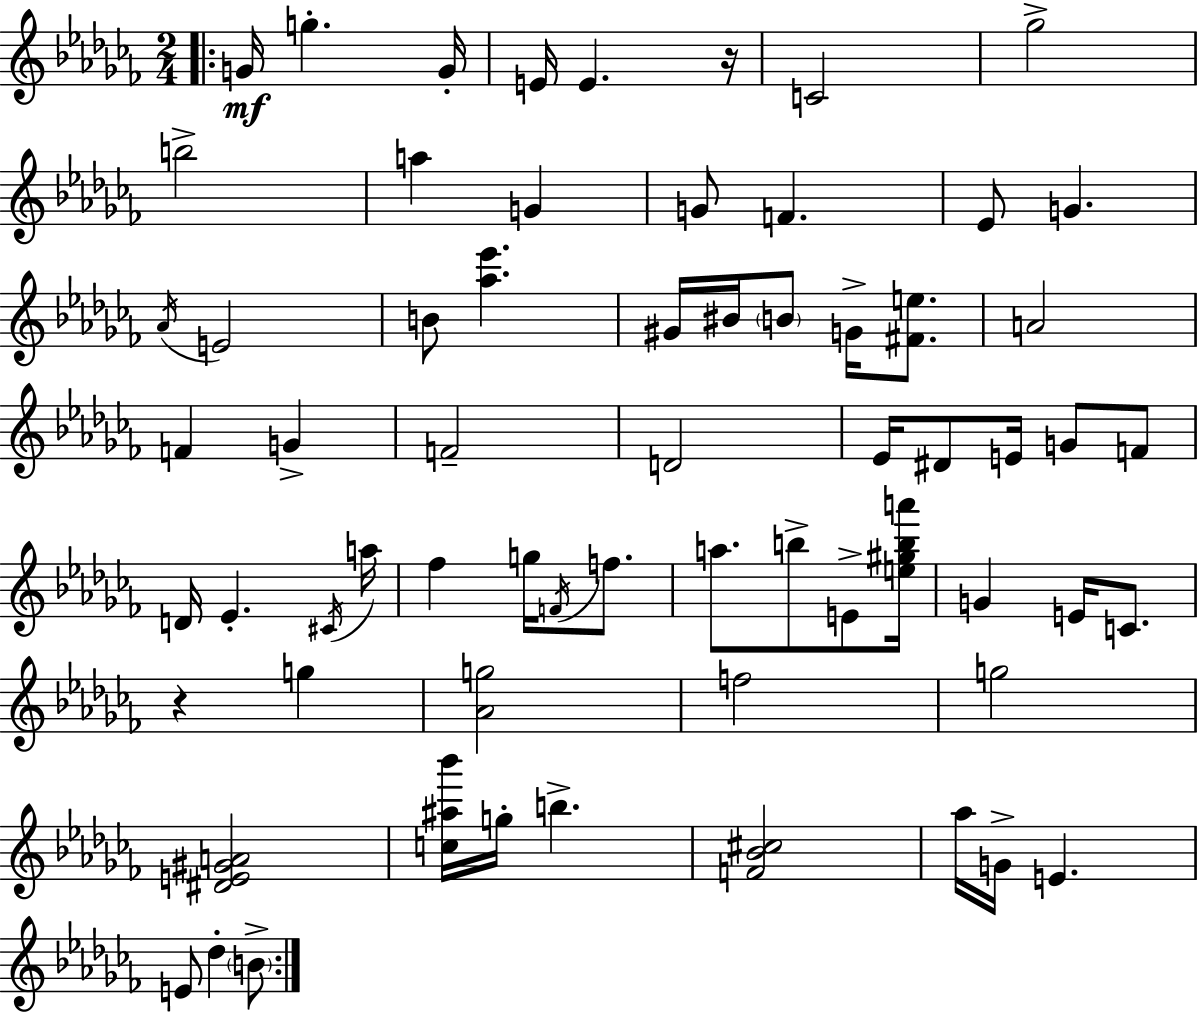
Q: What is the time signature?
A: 2/4